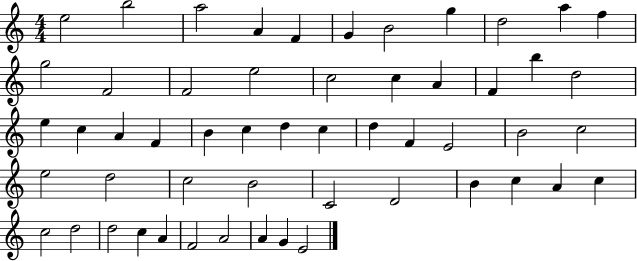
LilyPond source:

{
  \clef treble
  \numericTimeSignature
  \time 4/4
  \key c \major
  e''2 b''2 | a''2 a'4 f'4 | g'4 b'2 g''4 | d''2 a''4 f''4 | \break g''2 f'2 | f'2 e''2 | c''2 c''4 a'4 | f'4 b''4 d''2 | \break e''4 c''4 a'4 f'4 | b'4 c''4 d''4 c''4 | d''4 f'4 e'2 | b'2 c''2 | \break e''2 d''2 | c''2 b'2 | c'2 d'2 | b'4 c''4 a'4 c''4 | \break c''2 d''2 | d''2 c''4 a'4 | f'2 a'2 | a'4 g'4 e'2 | \break \bar "|."
}